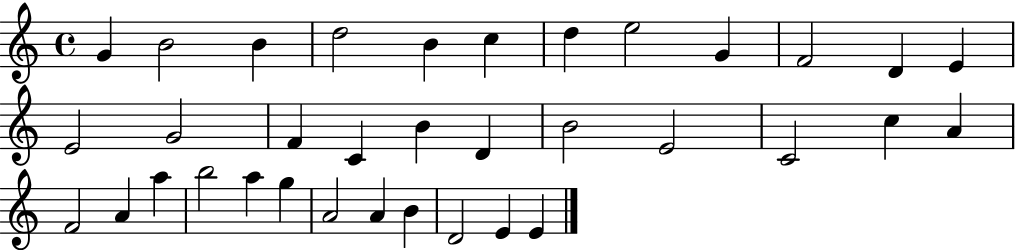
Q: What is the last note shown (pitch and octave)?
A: E4